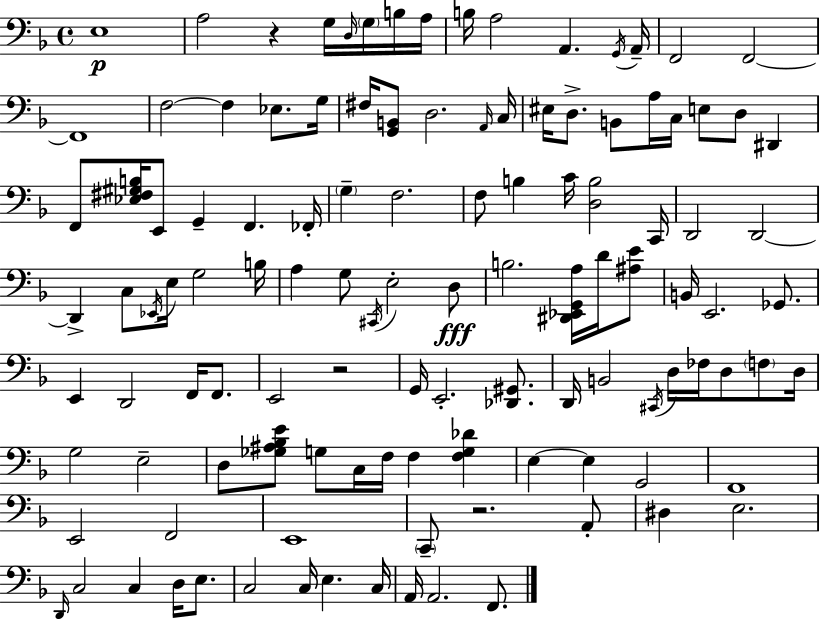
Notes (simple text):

E3/w A3/h R/q G3/s {D3/s} G3/s B3/s A3/s B3/s A3/h A2/q. {G2/s} A2/s F2/h F2/h F2/w F3/h F3/q Eb3/e. G3/s F#3/s [G2,B2]/e D3/h. {A2/s} C3/s E#3/s D3/e. B2/e A3/s C3/s E3/e D3/e D#2/q F2/e [Eb3,F#3,G#3,B3]/s E2/e G2/q F2/q. Fb2/s G3/q F3/h. F3/e B3/q C4/s [D3,B3]/h C2/s D2/h D2/h D2/q C3/e {Eb2/s} E3/s G3/h B3/s A3/q G3/e {C#2/s} E3/h D3/e B3/h. [D#2,Eb2,G2,A3]/s D4/s [A#3,E4]/e B2/s E2/h. Gb2/e. E2/q D2/h F2/s F2/e. E2/h R/h G2/s E2/h. [Db2,G#2]/e. D2/s B2/h {C#2/s} D3/s Fb3/s D3/e F3/e D3/s G3/h E3/h D3/e [Gb3,A#3,Bb3,E4]/e G3/e C3/s F3/s F3/q [F3,G3,Db4]/q E3/q E3/q G2/h F2/w E2/h F2/h E2/w C2/e R/h. A2/e D#3/q E3/h. {D2/s} C3/h C3/q D3/s E3/e. C3/h C3/s E3/q. C3/s A2/s A2/h. F2/e.